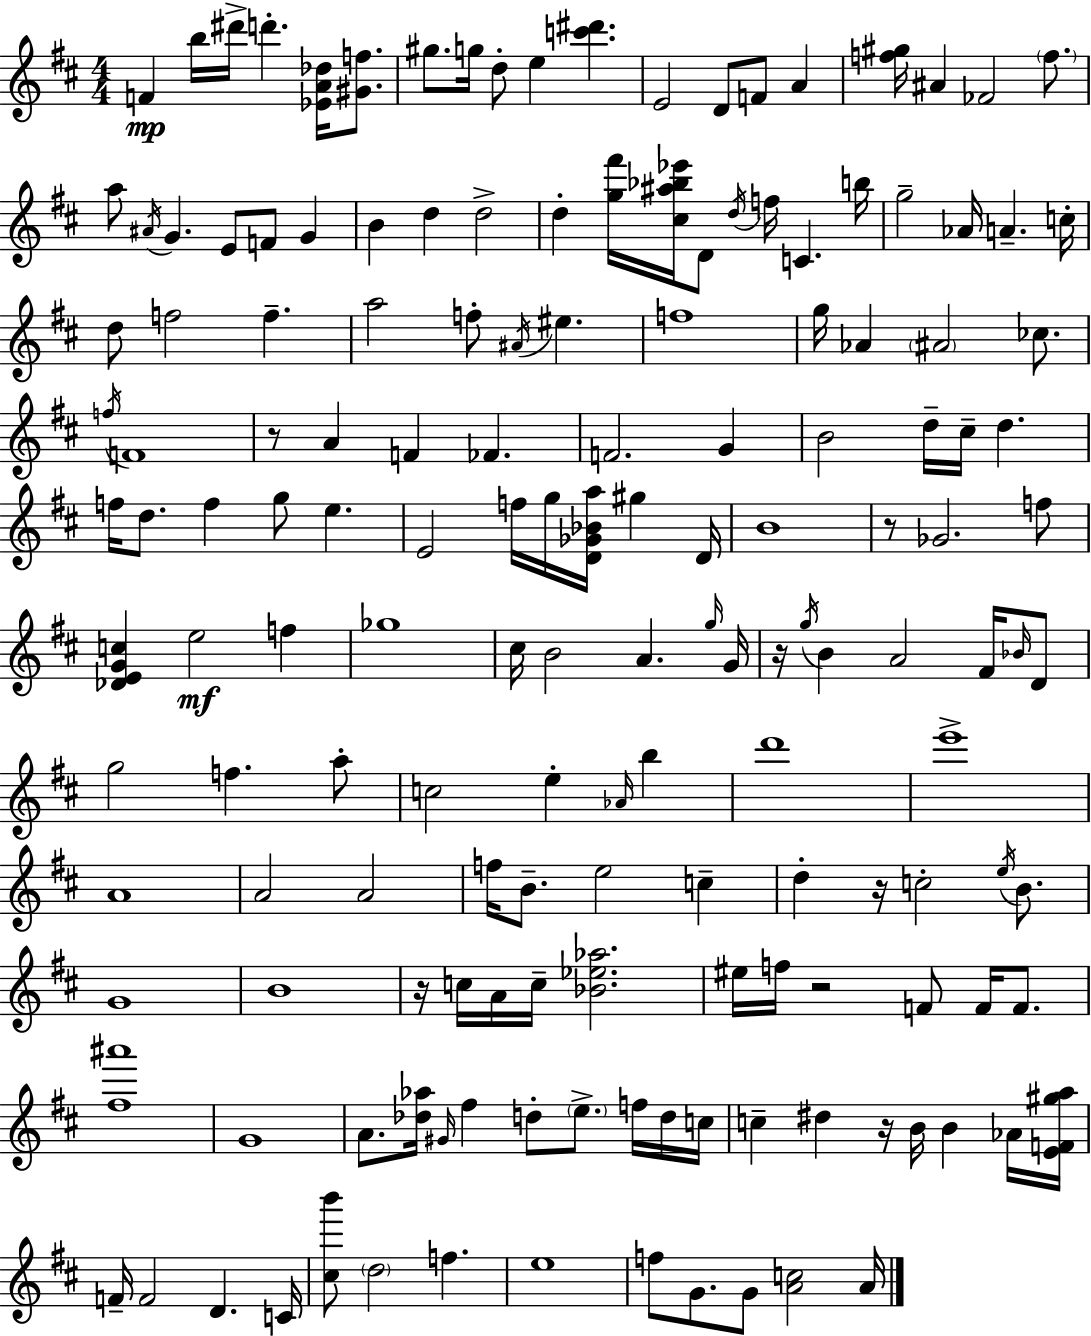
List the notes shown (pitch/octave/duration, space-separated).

F4/q B5/s D#6/s D6/q. [Eb4,A4,Db5]/s [G#4,F5]/e. G#5/e. G5/s D5/e E5/q [C6,D#6]/q. E4/h D4/e F4/e A4/q [F5,G#5]/s A#4/q Fb4/h F5/e. A5/e {A#4/s} G4/q. E4/e F4/e G4/q B4/q D5/q D5/h D5/q [G5,F#6]/s [C#5,A#5,Bb5,Eb6]/s D4/e {D5/s} F5/s C4/q. B5/s G5/h Ab4/s A4/q. C5/s D5/e F5/h F5/q. A5/h F5/e {A#4/s} E#5/q. F5/w G5/s Ab4/q A#4/h Cb5/e. {F5/s} F4/w R/e A4/q F4/q Fb4/q. F4/h. G4/q B4/h D5/s C#5/s D5/q. F5/s D5/e. F5/q G5/e E5/q. E4/h F5/s G5/s [D4,Gb4,Bb4,A5]/s G#5/q D4/s B4/w R/e Gb4/h. F5/e [Db4,E4,G4,C5]/q E5/h F5/q Gb5/w C#5/s B4/h A4/q. {G5/s} G4/s R/s {G5/s} B4/q A4/h F#4/s {Bb4/s} D4/e G5/h F5/q. A5/e C5/h E5/q {Ab4/s} B5/q D6/w E6/w A4/w A4/h A4/h F5/s B4/e. E5/h C5/q D5/q R/s C5/h {E5/s} B4/e. G4/w B4/w R/s C5/s A4/s C5/s [Bb4,Eb5,Ab5]/h. E#5/s F5/s R/h F4/e F4/s F4/e. [F#5,A#6]/w G4/w A4/e. [Db5,Ab5]/s {G#4/s} F#5/q D5/e E5/e. F5/s D5/s C5/s C5/q D#5/q R/s B4/s B4/q Ab4/s [E4,F4,G#5,A5]/s F4/s F4/h D4/q. C4/s [C#5,B6]/e D5/h F5/q. E5/w F5/e G4/e. G4/e [A4,C5]/h A4/s